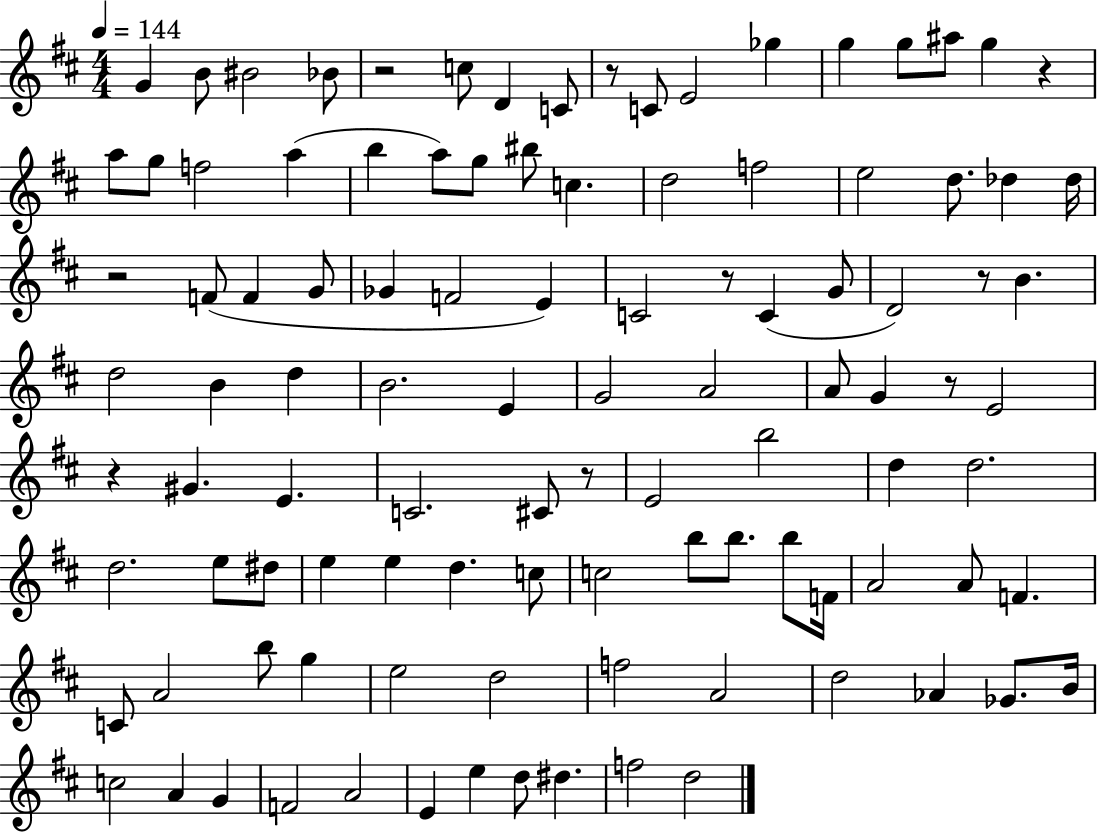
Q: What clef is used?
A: treble